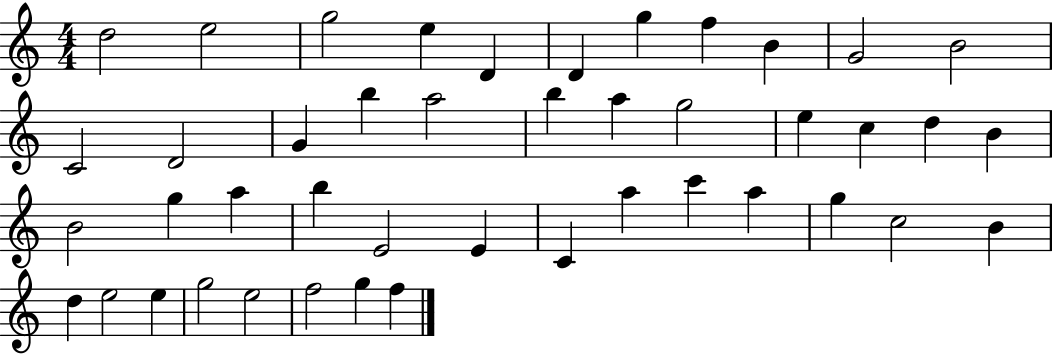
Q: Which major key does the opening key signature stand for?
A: C major